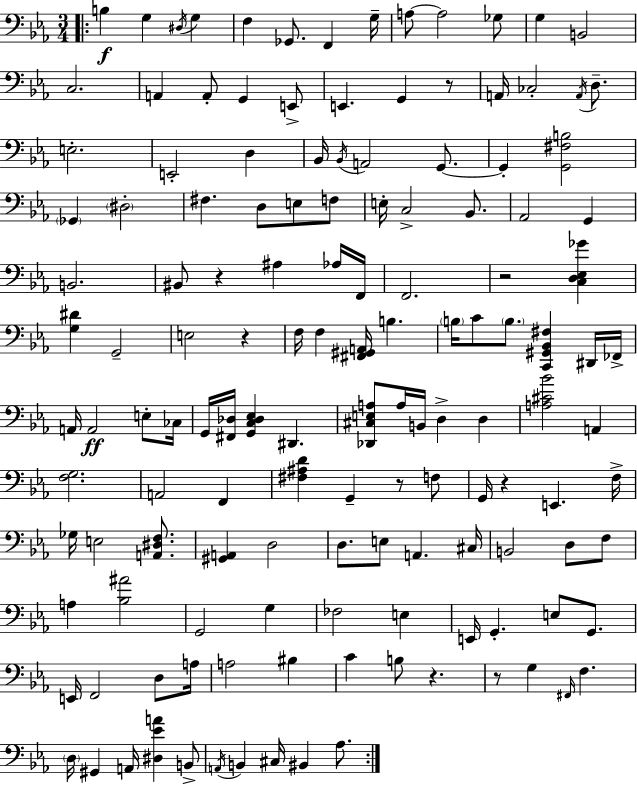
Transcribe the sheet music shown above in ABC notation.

X:1
T:
M:3/4
L:1/8
K:Eb clef=bass
|: !f!=B,2 G,2 {/^D,/2} G,2 | F,2 _G,,3/2 F,,2 !tenuto!=G,/2 | =A,- =A,4 _G, | G,2 =B,,4 |
C,6 | =A,,2 .=A,, G,,2 !accent!=E,, | =E,,3 G,,2 z | =A,,/2 ._C,4 {/=A,,/2} !tenuto!D,3/2 |
.=E,6 | .=E,,4 D,2 | B,,/2 {/B,,/2} =A,,4 G,,3/2- | .G,,2 [G,,^F,=B,]4 |
_G,,2 .^D,4 | ^F,3 D, =E, =F, | .=E,/2 !accent!C,4 B,,3/2 | A,,4 G,,2 |
=B,,6 | ^B,, z2 ^A,2 _A,/2 F,,/2 | F,,6 | z4 [C,D,E,_G]2 |
[G,^D]2 !tenuto!G,,4 | =E,4 z2 | F,/2 F,2 [^F,,^G,,=A,,]/2 =B,3 | =B,/2 C =B,3/2 [C,,^G,,_B,,^F,]2 ^D,,/2 !accent!_F,,/2 |
=A,,/2 !ff!=A,,4 .=E, _C,/2 | G,,/2 [^F,,_D,]/2 [G,,C,_D,E,]2 ^D,,3 | [_D,,^C,=E,=A,] =A,/2 =B,,/2 !accent!=D,2 =D,2 | [=A,^CB]4 =A,,2 |
[F,G,]6 | =A,,4 F,,2 | [^F,^A,D]2 !tenuto!G,,2 z =F, | G,,/2 z2 =E,,3 !accent!F,/2 |
_G,/2 =E,4 [=A,,^D,F,]3/2 | [^G,,=A,,]2 D,4 | D,3/2 =E, =A,,3 ^C,/2 | =B,,4 D, F, |
=A,2 [B,^A]4 | G,,4 G,2 | _F,4 =E,2 | =E,,/2 .G,,3 =E, G,,3/2 |
=E,,/2 F,,4 D, =A,/2 | =A,4 ^B,2 | C2 =B, z3 | z G,2 {^F,,/2} =F,3 |
D,/2 ^G,,2 =A,,/2 [^D,E=A]2 !accent!=B,, | {/=A,,/2} =B,,2 ^C,/2 ^B,,2 _A,3/2 :|